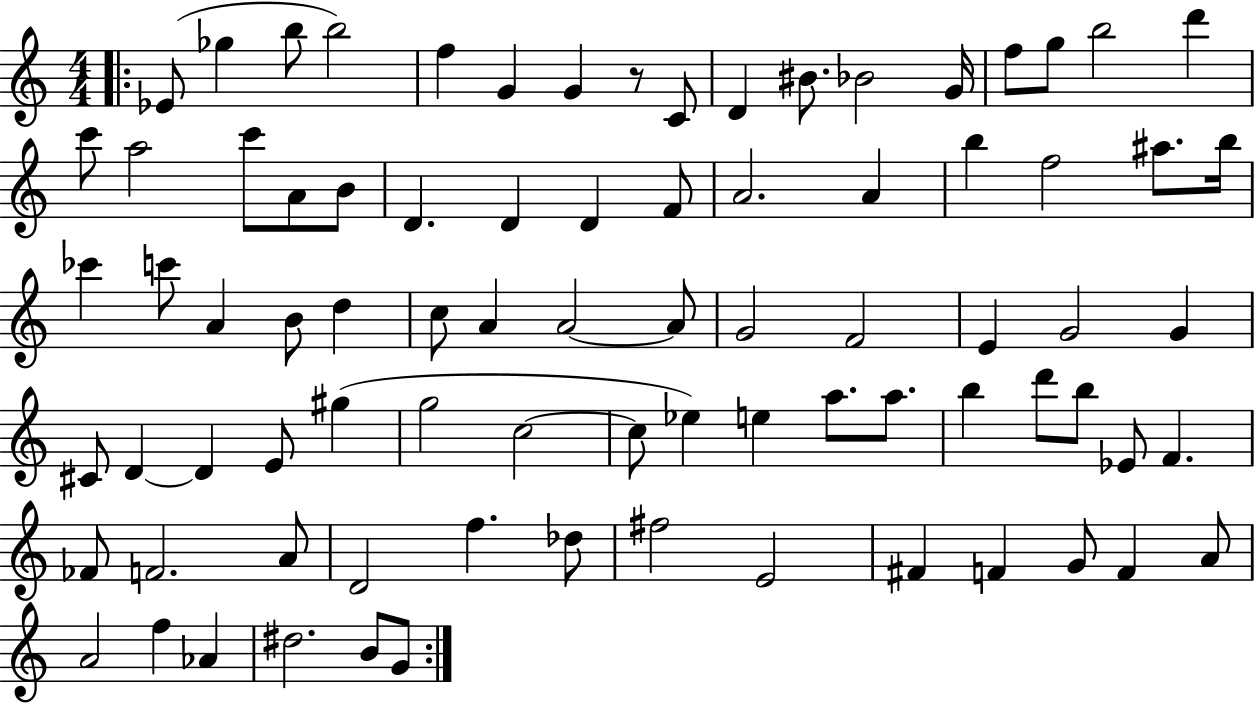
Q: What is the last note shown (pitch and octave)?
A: G4